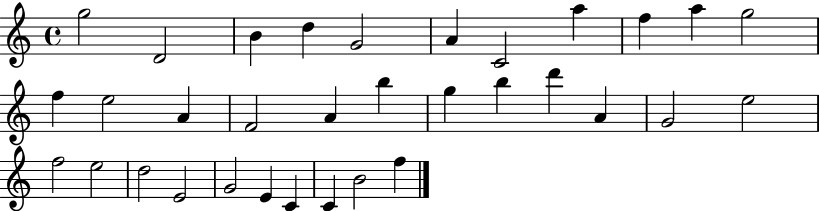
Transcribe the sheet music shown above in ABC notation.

X:1
T:
M:C
L:1/8
K:C
g4 D4 | B2 d2 G4 | A2 C4 a2 | f2 a2 g4 |
f2 e4 A2 | F4 A2 b2 | g2 b2 d'2 A2 | G4 e4 |
f4 e4 | d4 E4 | G4 E2 C2 | C2 B4 f2 |]